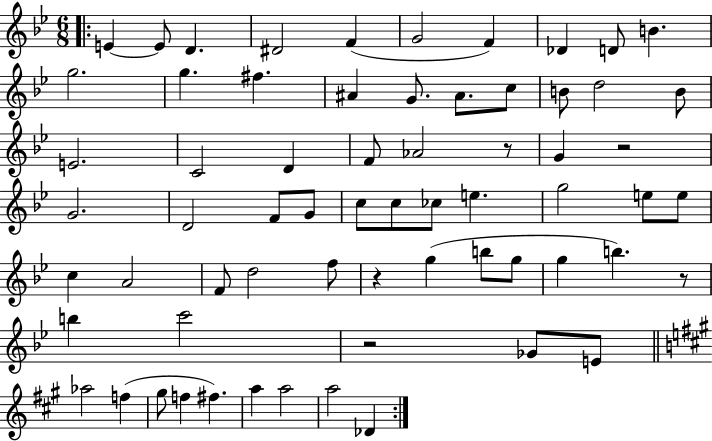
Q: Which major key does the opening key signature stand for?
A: Bb major